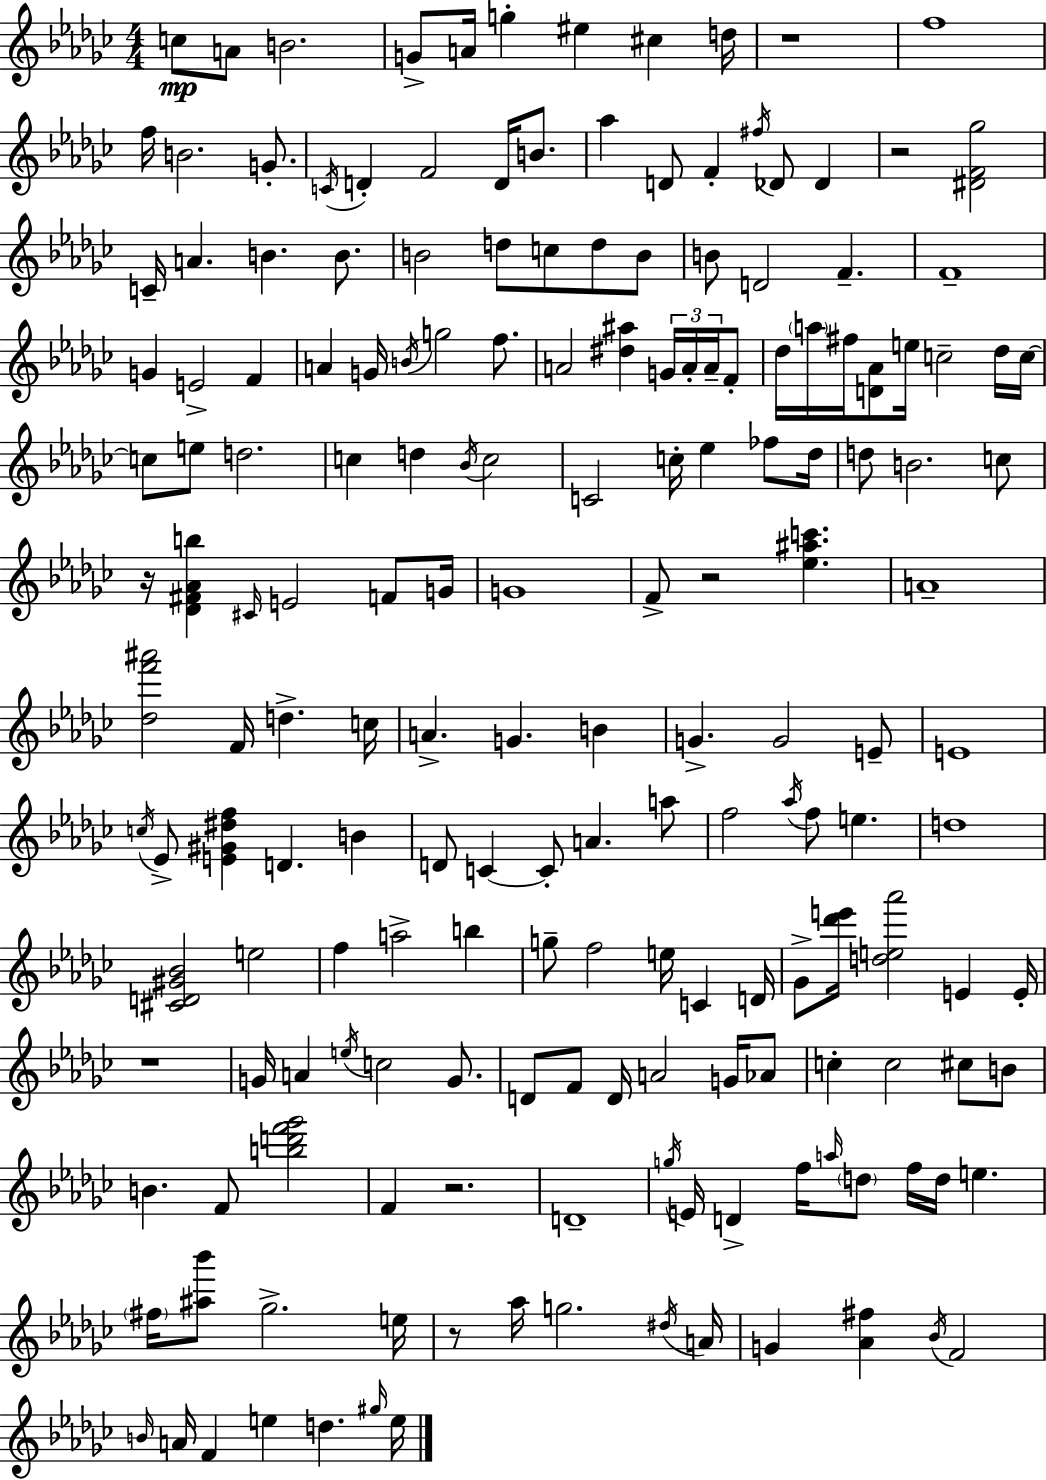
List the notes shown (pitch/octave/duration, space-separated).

C5/e A4/e B4/h. G4/e A4/s G5/q E#5/q C#5/q D5/s R/w F5/w F5/s B4/h. G4/e. {C4/s} D4/q F4/h D4/s B4/e. Ab5/q D4/e F4/q {F#5/s} Db4/e Db4/q R/h [D#4,F4,Gb5]/h C4/s A4/q. B4/q. B4/e. B4/h D5/e C5/e D5/e B4/e B4/e D4/h F4/q. F4/w G4/q E4/h F4/q A4/q G4/s {B4/s} G5/h F5/e. A4/h [D#5,A#5]/q 3(G4/s A4/s A4/s) F4/e Db5/s A5/s F#5/s [D4,Ab4]/e E5/s C5/h Db5/s C5/s C5/e E5/e D5/h. C5/q D5/q {Bb4/s} C5/h C4/h C5/s Eb5/q Fb5/e Db5/s D5/e B4/h. C5/e R/s [Db4,F#4,Ab4,B5]/q {C#4/s} E4/h F4/e G4/s G4/w F4/e R/h [Eb5,A#5,C6]/q. A4/w [Db5,F6,A#6]/h F4/s D5/q. C5/s A4/q. G4/q. B4/q G4/q. G4/h E4/e E4/w {C5/s} Eb4/e [E4,G#4,D#5,F5]/q D4/q. B4/q D4/e C4/q C4/e A4/q. A5/e F5/h {Ab5/s} F5/e E5/q. D5/w [C#4,D4,G#4,Bb4]/h E5/h F5/q A5/h B5/q G5/e F5/h E5/s C4/q D4/s Gb4/e [Db6,E6]/s [D5,E5,Ab6]/h E4/q E4/s R/w G4/s A4/q {E5/s} C5/h G4/e. D4/e F4/e D4/s A4/h G4/s Ab4/e C5/q C5/h C#5/e B4/e B4/q. F4/e [B5,D6,F6,Gb6]/h F4/q R/h. D4/w {G5/s} E4/s D4/q F5/s {A5/s} D5/e F5/s D5/s E5/q. F#5/s [A#5,Bb6]/e Gb5/h. E5/s R/e Ab5/s G5/h. {D#5/s} A4/s G4/q [Ab4,F#5]/q {Bb4/s} F4/h {B4/s} A4/s F4/q E5/q D5/q. {G#5/s} E5/s